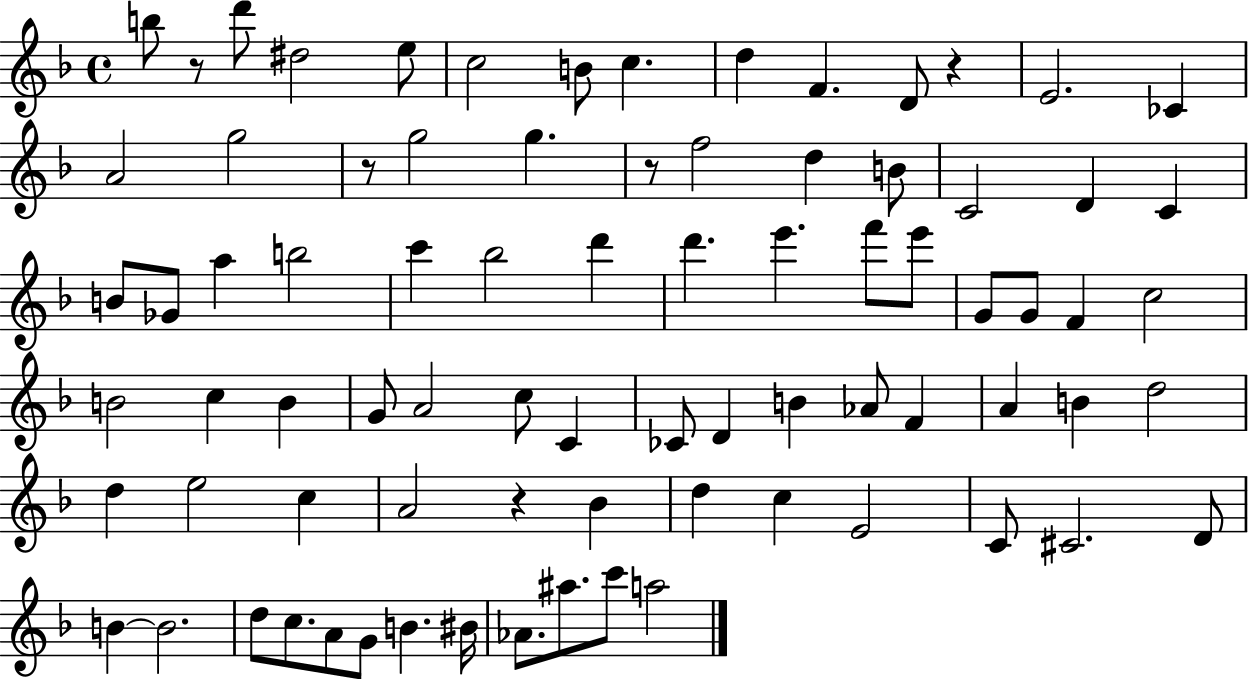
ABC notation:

X:1
T:
M:C
L:1/8
K:F
=b z d' ^d4 e | c4 =B c3 | d2 F3 D z2 | E6 _C2 |
A4 g4 | z g4 g3 | z f4 d2 =B | C4 D2 C2 |
=B _G a2 =b4 | c'2 b4 d'2 | d'3 e'3 f' e' | G G F2 c4 |
=B4 c2 =B2 | G A4 c C2 | _C D2 =B2 _A F2 | A2 =B2 d4 |
d2 e4 c2 | A4 z2 B2 | d2 c2 E4 | C ^C6 D |
=B2- =B6 | d c3/2 A G =B3 ^B/2 | _A3/2 ^a3/2 c' =a4 |]